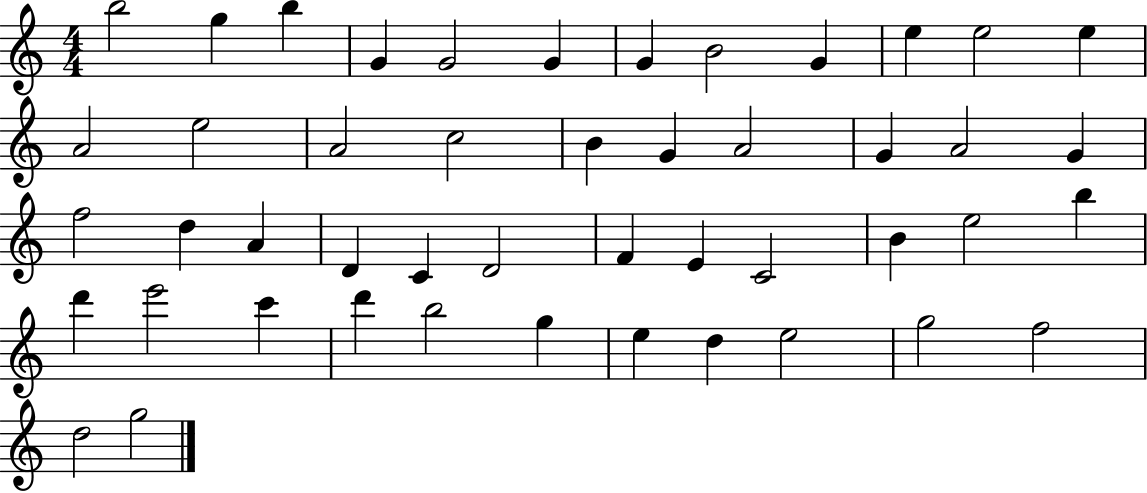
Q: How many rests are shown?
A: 0